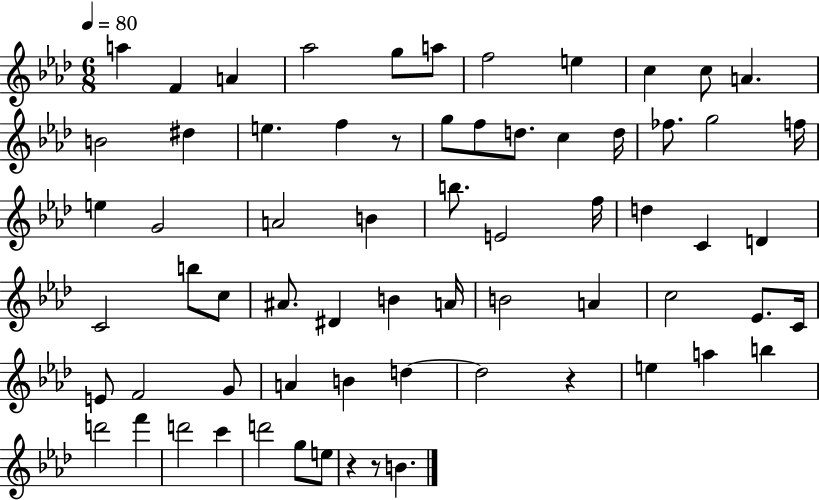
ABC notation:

X:1
T:
M:6/8
L:1/8
Q:1/4=80
K:Ab
=a2 F2 =A2 | a4 g =a | f4 =e2 | c2 c =A3 |
=B4 ^d2 | =e3 f2 z | g f =d3/2 c2 =d/2 | _f3/2 g4 =f/2 |
=e2 G4 | =A4 =B2 | =b3/2 =E4 f/2 | =d2 C2 =D2 |
C4 =b c | ^A3/2 ^D2 =B2 =A/2 | =B4 =A2 | c4 E3/2 C/2 |
=E F4 G | =A2 =B2 =d2- | =d4 z2 | =e2 =a2 =b2 |
=d'4 f'2 | =d'4 c'2 | =d'4 g =e | z2 z =B3 |]